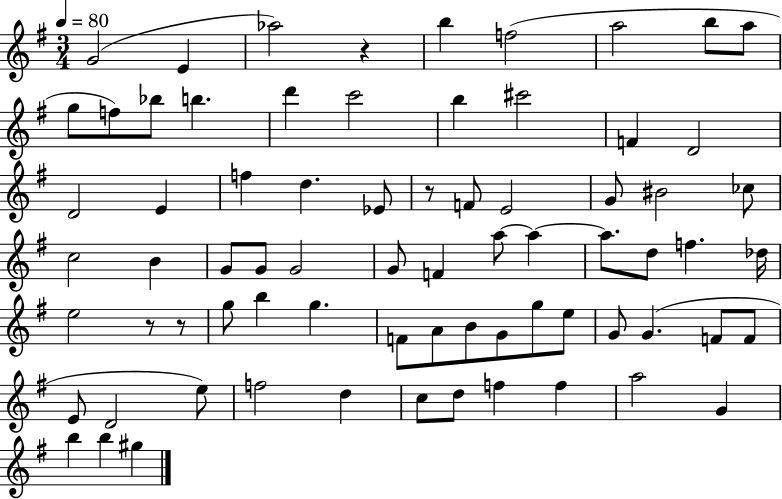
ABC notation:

X:1
T:
M:3/4
L:1/8
Q:1/4=80
K:G
(G4 E2 | _a4) z2 | b2 (=f4 | a4 b a |
g =f) _b =b3 | d'2 c'4 | b2 ^c'4 | =F2 D4 |
D4 E2 | =f2 d3 _E | z =F E4 | G ^B4 _c |
c4 B2 | G G G4 | G =F2 a- a2- | a3/2 d =f3 _d/2 |
e4 z z | g b2 g3 | =F A B G g e | G (G3 =F =F |
E D4 e) | =f4 d2 | c d =f2 =f2 | a4 G2 |
b2 b2 ^g2 |]